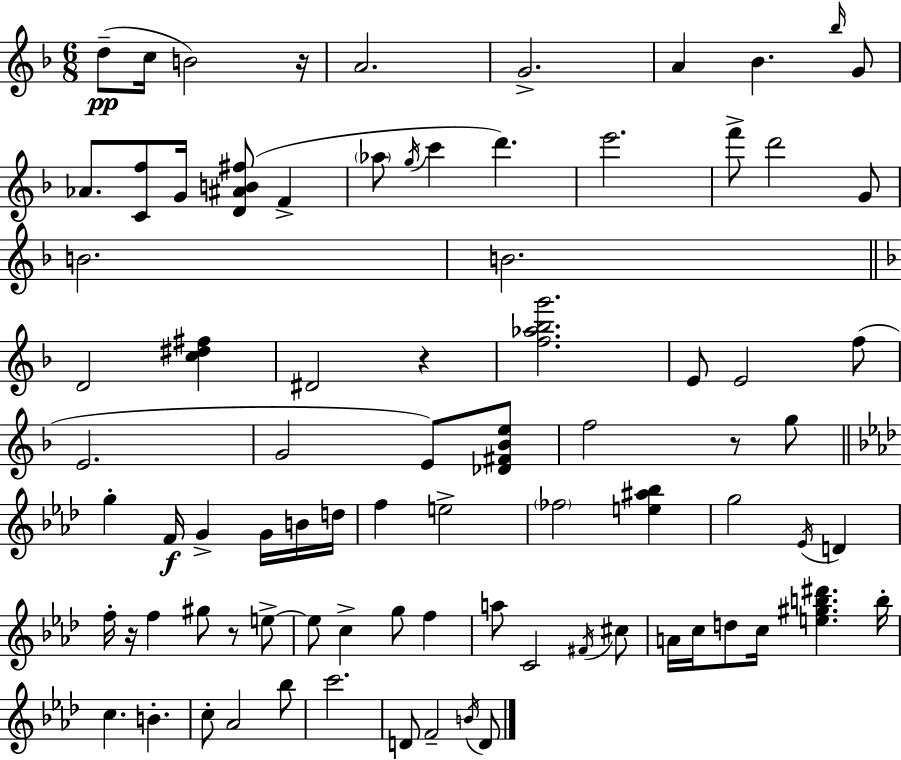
{
  \clef treble
  \numericTimeSignature
  \time 6/8
  \key d \minor
  d''8--(\pp c''16 b'2) r16 | a'2. | g'2.-> | a'4 bes'4. \grace { bes''16 } g'8 | \break aes'8. <c' f''>8 g'16 <d' ais' b' fis''>8( f'4-> | \parenthesize aes''8 \acciaccatura { g''16 } c'''4 d'''4.) | e'''2. | f'''8-> d'''2 g'8 | \break b'2. | b'2. | \bar "||" \break \key f \major d'2 <c'' dis'' fis''>4 | dis'2 r4 | <f'' aes'' bes'' g'''>2. | e'8 e'2 f''8( | \break e'2. | g'2 e'8) <des' fis' bes' e''>8 | f''2 r8 g''8 | \bar "||" \break \key f \minor g''4-. f'16\f g'4-> g'16 b'16 d''16 | f''4 e''2-> | \parenthesize fes''2 <e'' ais'' bes''>4 | g''2 \acciaccatura { ees'16 } d'4 | \break f''16-. r16 f''4 gis''8 r8 e''8->~ | e''8 c''4-> g''8 f''4 | a''8 c'2 \acciaccatura { fis'16 } cis''8 | a'16 c''16 d''8 c''16 <e'' gis'' b'' dis'''>4. b''16-. | \break c''4. b'4.-. | c''8-. aes'2 bes''8 | c'''2. | d'8 f'2-- \acciaccatura { b'16 } d'8 | \break \bar "|."
}